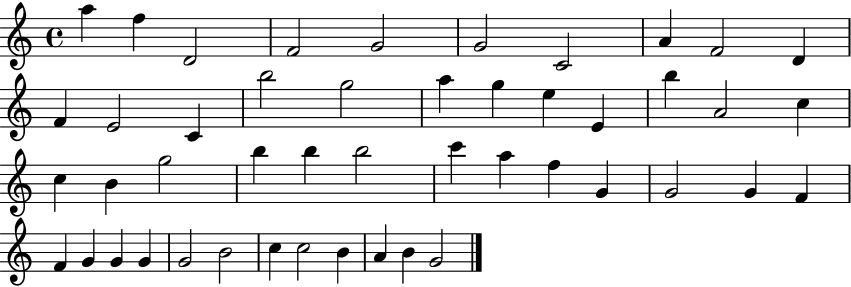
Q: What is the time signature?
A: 4/4